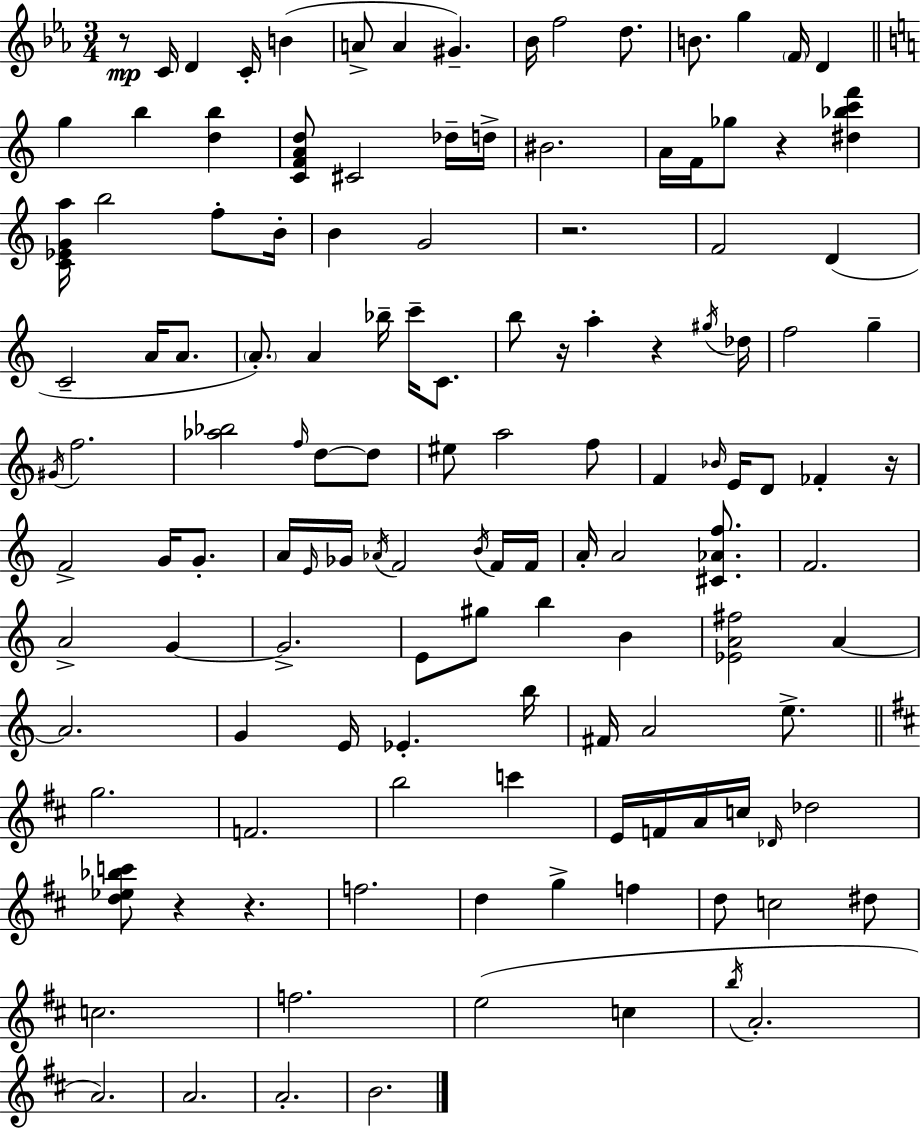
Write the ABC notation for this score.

X:1
T:
M:3/4
L:1/8
K:Eb
!mp!z C/2 D2 .C/2 (=B2 | !accent!=A =A2 !tenuto!^G3) | B/2 f4 d3/2 | =B3/2 g2 F/2 D2 ||
K:C
g2 b2 [db]2 | [CFAd] ^C4 !tenuto!_d/2 !accent!=d/2 | ^B6 | A/2 F/2 _g z2 [^d_bc'f']2 |
[C_EGa]/2 b4 .f .B/2 | B2 G4 | z6 | F4 (D2 |
!tenuto!C4 A/2 A3/2 | .A3/2) A2 !tenuto!_b/2 !tenuto!c'/2 C3/2 | b z/2 .a2 z2 {/^g/2} _d/2 | f4 !tenuto!g2 |
{/^G/2} f6 | [_a_b]4 {f/2} d- d | ^e a4 f | F2 {_B/2} E/2 D ._F2 z/2 |
!accent!F4 G/2 .G3/2 | A/2 {E/2} _G/2 {/_A/2} F4 {/B/2} F/2 F/2 | .A/2 A4 [^C_Af]3/2 | F6 |
!accent!A4 G2- | !accent!G6 | E ^g b2 B2 | [_EA^f]4 A2- |
A6 | G2 E/2 ._E3 b/2 | ^F/2 A4 !accent!e3/2 ||
K:Bm
g6 | =F6 | b4 =c'2 | E/2 =F/2 A/2 =c/2 {_D/2} _d4 |
[d_e_b=c'] z2 z3 | =f6 | d2 !accent!g2 =f2 | d =c4 ^d |
=c6 | =f6 | (e4 =c2 | {/b/2} .A6 |
A6) | A6 | .A6 | B6 |]